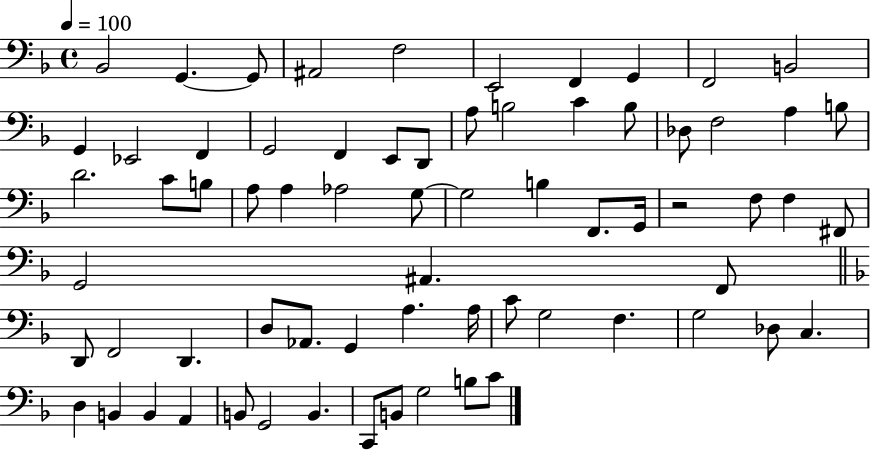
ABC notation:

X:1
T:
M:C
L:1/8
Q:1/4=100
K:F clef=bass
B,,4 G,,3- G,, | ^A,,4 F,4 | E,,4 F,,2 G,,2 | F,,4 =B,,4 |
G,,2 _E,,4 F,,2 | G,,4 F,,2 E,, D,, | A, =B,4 C2 =B, | _D, F,4 A,2 =B, |
D6 C =B, | A, A,2 _A,4 G,- | G,4 =B,2 F,,3/2 G,,/2 | z4 F, F,2 ^F,, |
G,,4 ^A,,3 F,, ||
K:F clef=bass
D,, F,,4 D,,3 | D, _A,,3/2 G,,2 =A,3 =A,/2 | C G,4 F,3 | G,4 _D, C,3 |
D,2 =B,,2 =B,,2 A,,2 | =B,, G,,4 =B,,3 | C,, =B,, G,4 =B, C |]